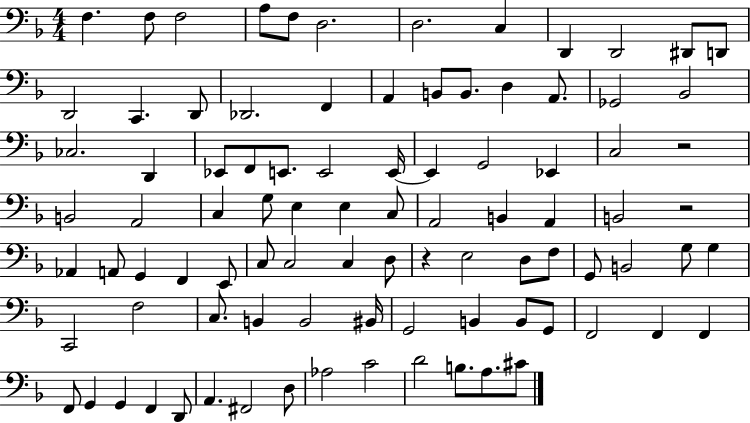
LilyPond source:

{
  \clef bass
  \numericTimeSignature
  \time 4/4
  \key f \major
  f4. f8 f2 | a8 f8 d2. | d2. c4 | d,4 d,2 dis,8 d,8 | \break d,2 c,4. d,8 | des,2. f,4 | a,4 b,8 b,8. d4 a,8. | ges,2 bes,2 | \break ces2. d,4 | ees,8 f,8 e,8. e,2 e,16~ | e,4 g,2 ees,4 | c2 r2 | \break b,2 a,2 | c4 g8 e4 e4 c8 | a,2 b,4 a,4 | b,2 r2 | \break aes,4 a,8 g,4 f,4 e,8 | c8 c2 c4 d8 | r4 e2 d8 f8 | g,8 b,2 g8 g4 | \break c,2 f2 | c8. b,4 b,2 bis,16 | g,2 b,4 b,8 g,8 | f,2 f,4 f,4 | \break f,8 g,4 g,4 f,4 d,8 | a,4. fis,2 d8 | aes2 c'2 | d'2 b8. a8. cis'8 | \break \bar "|."
}